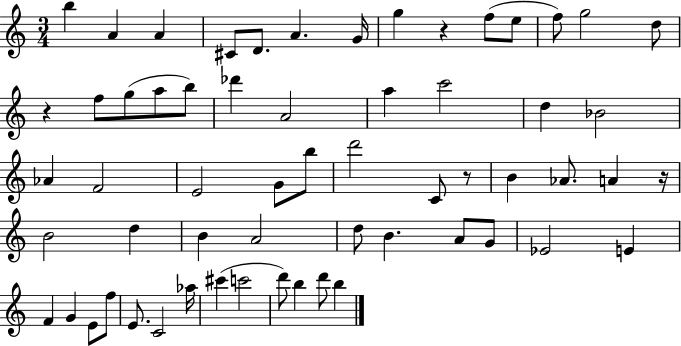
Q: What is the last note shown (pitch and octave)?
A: B5